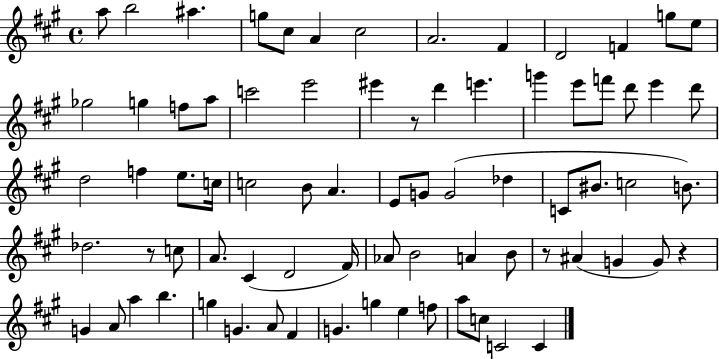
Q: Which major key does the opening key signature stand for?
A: A major